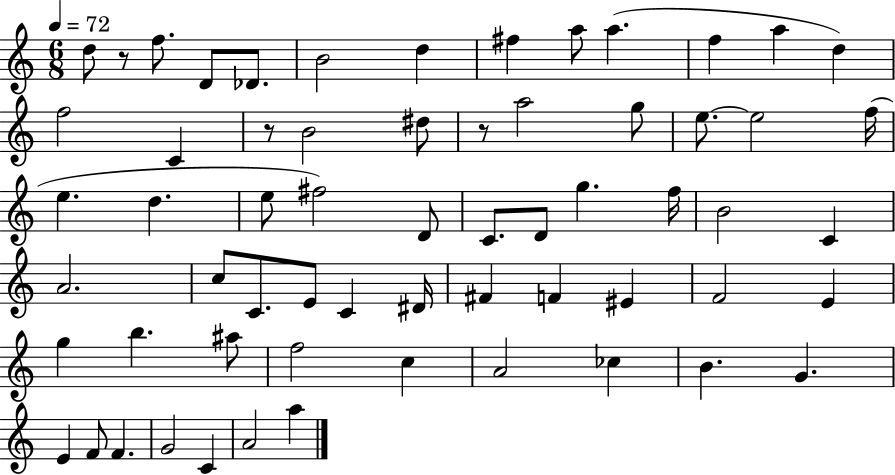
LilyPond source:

{
  \clef treble
  \numericTimeSignature
  \time 6/8
  \key c \major
  \tempo 4 = 72
  d''8 r8 f''8. d'8 des'8. | b'2 d''4 | fis''4 a''8 a''4.( | f''4 a''4 d''4) | \break f''2 c'4 | r8 b'2 dis''8 | r8 a''2 g''8 | e''8.~ e''2 f''16( | \break e''4. d''4. | e''8 fis''2) d'8 | c'8. d'8 g''4. f''16 | b'2 c'4 | \break a'2. | c''8 c'8. e'8 c'4 dis'16 | fis'4 f'4 eis'4 | f'2 e'4 | \break g''4 b''4. ais''8 | f''2 c''4 | a'2 ces''4 | b'4. g'4. | \break e'4 f'8 f'4. | g'2 c'4 | a'2 a''4 | \bar "|."
}